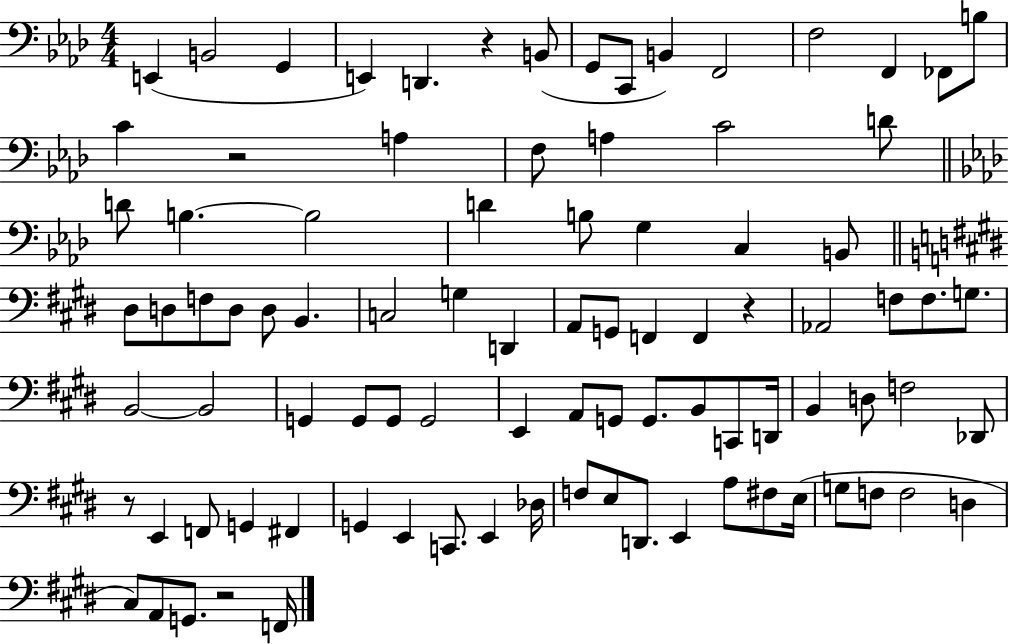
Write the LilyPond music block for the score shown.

{
  \clef bass
  \numericTimeSignature
  \time 4/4
  \key aes \major
  e,4( b,2 g,4 | e,4) d,4. r4 b,8( | g,8 c,8 b,4) f,2 | f2 f,4 fes,8 b8 | \break c'4 r2 a4 | f8 a4 c'2 d'8 | \bar "||" \break \key aes \major d'8 b4.~ b2 | d'4 b8 g4 c4 b,8 | \bar "||" \break \key e \major dis8 d8 f8 d8 d8 b,4. | c2 g4 d,4 | a,8 g,8 f,4 f,4 r4 | aes,2 f8 f8. g8. | \break b,2~ b,2 | g,4 g,8 g,8 g,2 | e,4 a,8 g,8 g,8. b,8 c,8 d,16 | b,4 d8 f2 des,8 | \break r8 e,4 f,8 g,4 fis,4 | g,4 e,4 c,8. e,4 des16 | f8 e8 d,8. e,4 a8 fis8 e16( | g8 f8 f2 d4 | \break cis8) a,8 g,8. r2 f,16 | \bar "|."
}